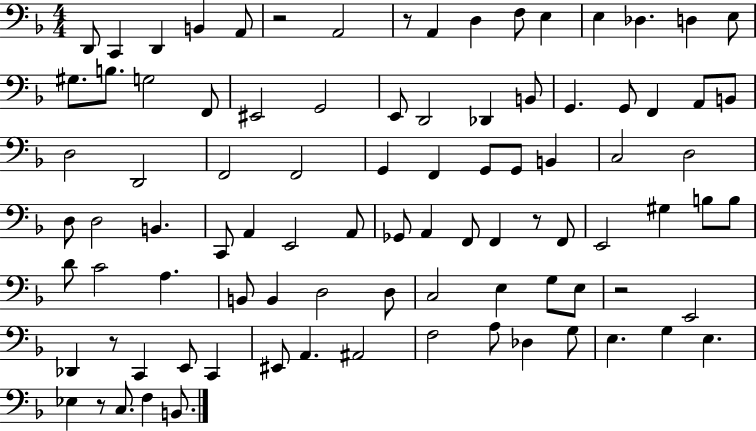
{
  \clef bass
  \numericTimeSignature
  \time 4/4
  \key f \major
  d,8 c,4 d,4 b,4 a,8 | r2 a,2 | r8 a,4 d4 f8 e4 | e4 des4. d4 e8 | \break gis8. b8. g2 f,8 | eis,2 g,2 | e,8 d,2 des,4 b,8 | g,4. g,8 f,4 a,8 b,8 | \break d2 d,2 | f,2 f,2 | g,4 f,4 g,8 g,8 b,4 | c2 d2 | \break d8 d2 b,4. | c,8 a,4 e,2 a,8 | ges,8 a,4 f,8 f,4 r8 f,8 | e,2 gis4 b8 b8 | \break d'8 c'2 a4. | b,8 b,4 d2 d8 | c2 e4 g8 e8 | r2 e,2 | \break des,4 r8 c,4 e,8 c,4 | eis,8 a,4. ais,2 | f2 a8 des4 g8 | e4. g4 e4. | \break ees4 r8 c8. f4 b,8. | \bar "|."
}